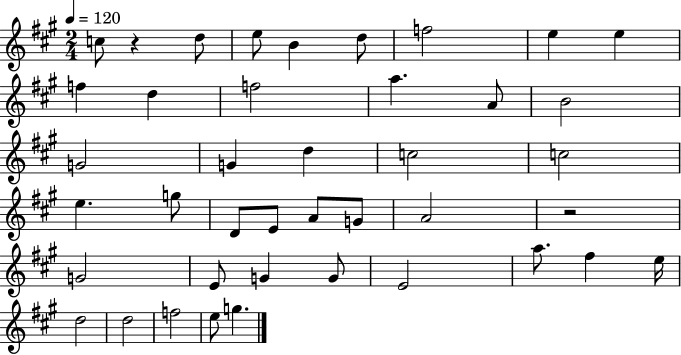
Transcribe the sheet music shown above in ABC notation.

X:1
T:
M:2/4
L:1/8
Q:1/4=120
K:A
=c z2 d | e B2 d | =f4 | e2 e2 |
=f2 d2 | =f4 | a3 A | B4 |
=G4 | =G2 d2 | =c4 | =c4 |
e3 =g | D E A =G | A4 | z4 |
=G4 | E =G2 =G | E4 | a3/2 f2 e/2 |
d4 | d4 | =f4 | e =g3 |]